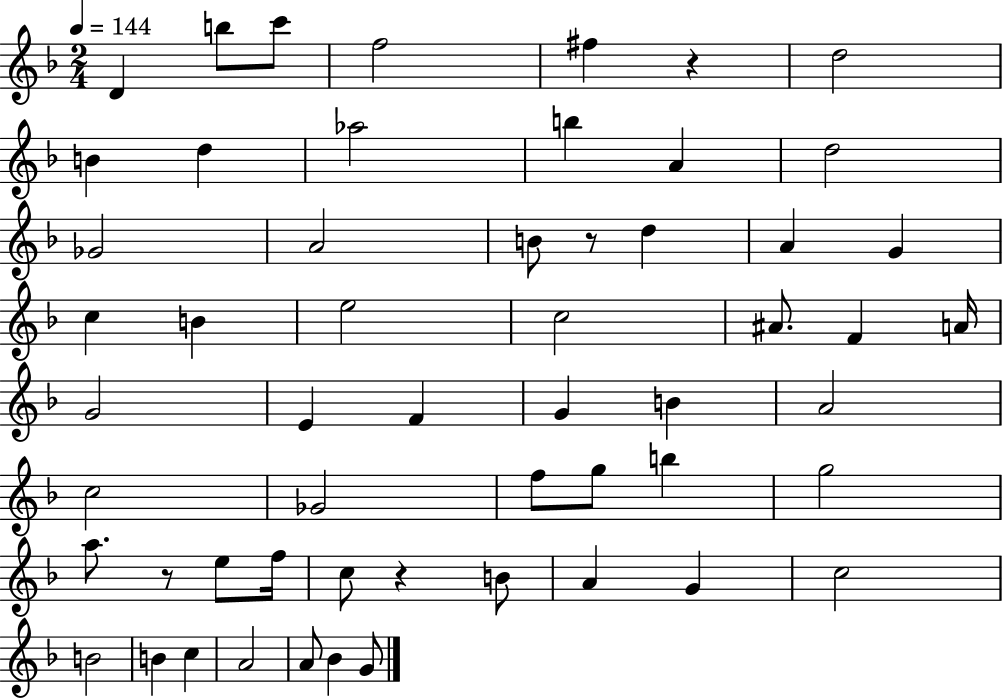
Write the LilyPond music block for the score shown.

{
  \clef treble
  \numericTimeSignature
  \time 2/4
  \key f \major
  \tempo 4 = 144
  d'4 b''8 c'''8 | f''2 | fis''4 r4 | d''2 | \break b'4 d''4 | aes''2 | b''4 a'4 | d''2 | \break ges'2 | a'2 | b'8 r8 d''4 | a'4 g'4 | \break c''4 b'4 | e''2 | c''2 | ais'8. f'4 a'16 | \break g'2 | e'4 f'4 | g'4 b'4 | a'2 | \break c''2 | ges'2 | f''8 g''8 b''4 | g''2 | \break a''8. r8 e''8 f''16 | c''8 r4 b'8 | a'4 g'4 | c''2 | \break b'2 | b'4 c''4 | a'2 | a'8 bes'4 g'8 | \break \bar "|."
}